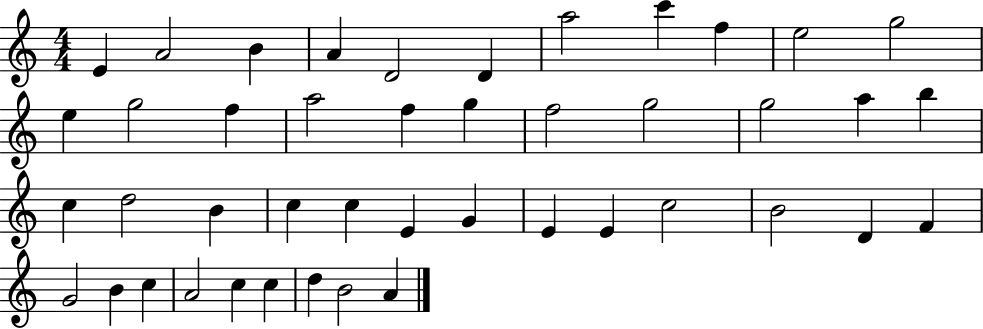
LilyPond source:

{
  \clef treble
  \numericTimeSignature
  \time 4/4
  \key c \major
  e'4 a'2 b'4 | a'4 d'2 d'4 | a''2 c'''4 f''4 | e''2 g''2 | \break e''4 g''2 f''4 | a''2 f''4 g''4 | f''2 g''2 | g''2 a''4 b''4 | \break c''4 d''2 b'4 | c''4 c''4 e'4 g'4 | e'4 e'4 c''2 | b'2 d'4 f'4 | \break g'2 b'4 c''4 | a'2 c''4 c''4 | d''4 b'2 a'4 | \bar "|."
}